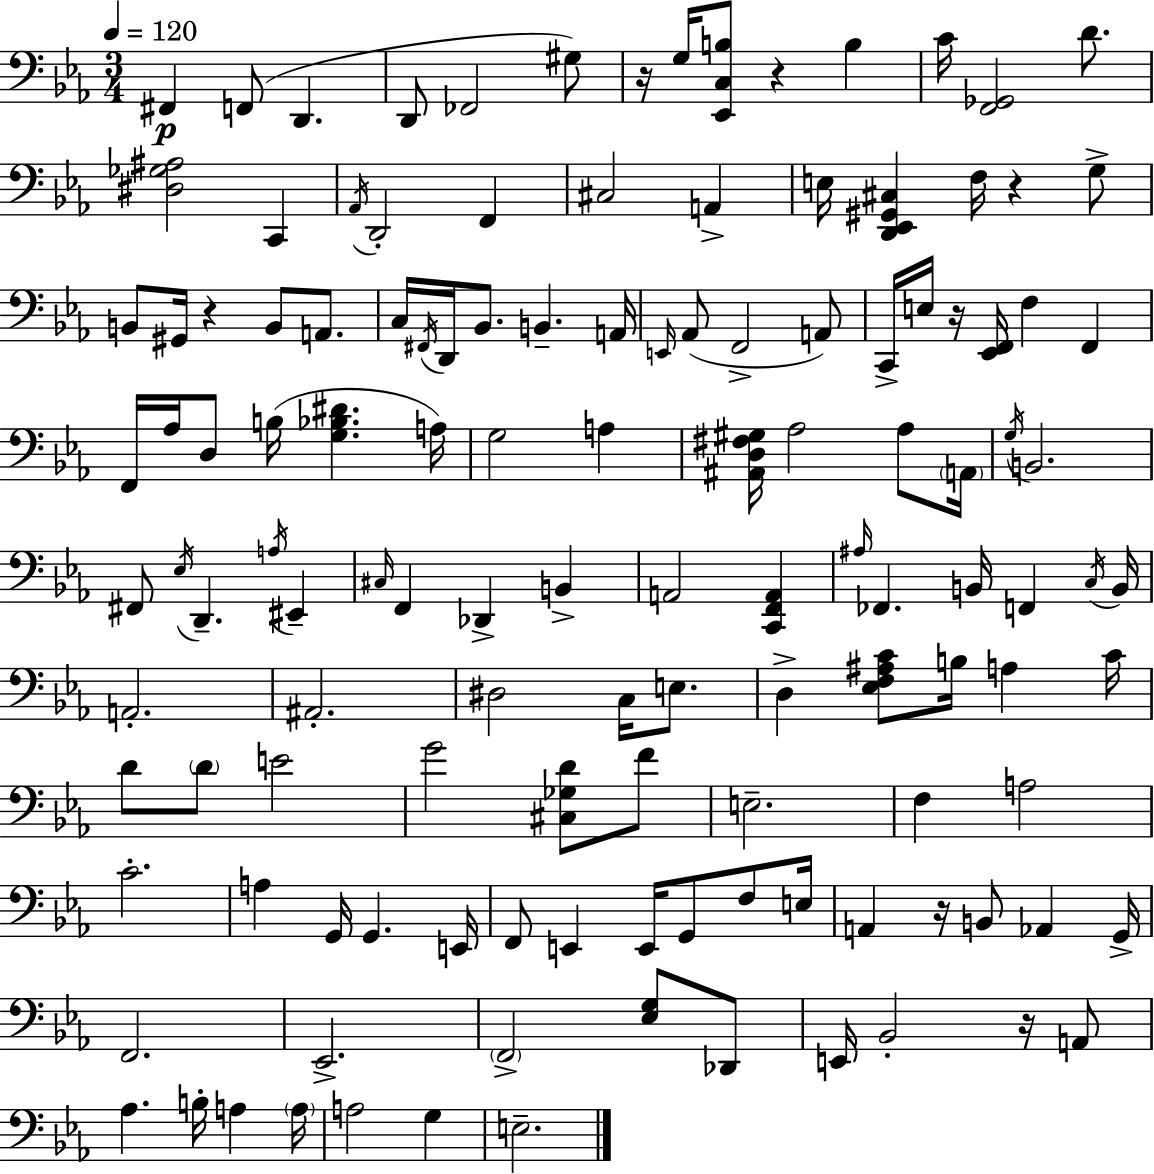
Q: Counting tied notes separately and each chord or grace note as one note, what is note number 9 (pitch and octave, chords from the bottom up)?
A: B3